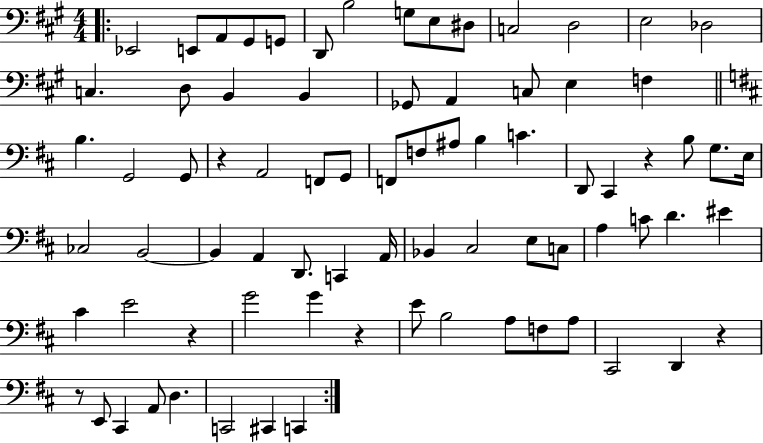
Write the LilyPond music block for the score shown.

{
  \clef bass
  \numericTimeSignature
  \time 4/4
  \key a \major
  \repeat volta 2 { \bar ".|:" ees,2 e,8 a,8 gis,8 g,8 | d,8 b2 g8 e8 dis8 | c2 d2 | e2 des2 | \break c4. d8 b,4 b,4 | ges,8 a,4 c8 e4 f4 | \bar "||" \break \key d \major b4. g,2 g,8 | r4 a,2 f,8 g,8 | f,8 f8 ais8 b4 c'4. | d,8 cis,4 r4 b8 g8. e16 | \break ces2 b,2~ | b,4 a,4 d,8. c,4 a,16 | bes,4 cis2 e8 c8 | a4 c'8 d'4. eis'4 | \break cis'4 e'2 r4 | g'2 g'4 r4 | e'8 b2 a8 f8 a8 | cis,2 d,4 r4 | \break r8 e,8 cis,4 a,8 d4. | c,2 cis,4 c,4 | }
}